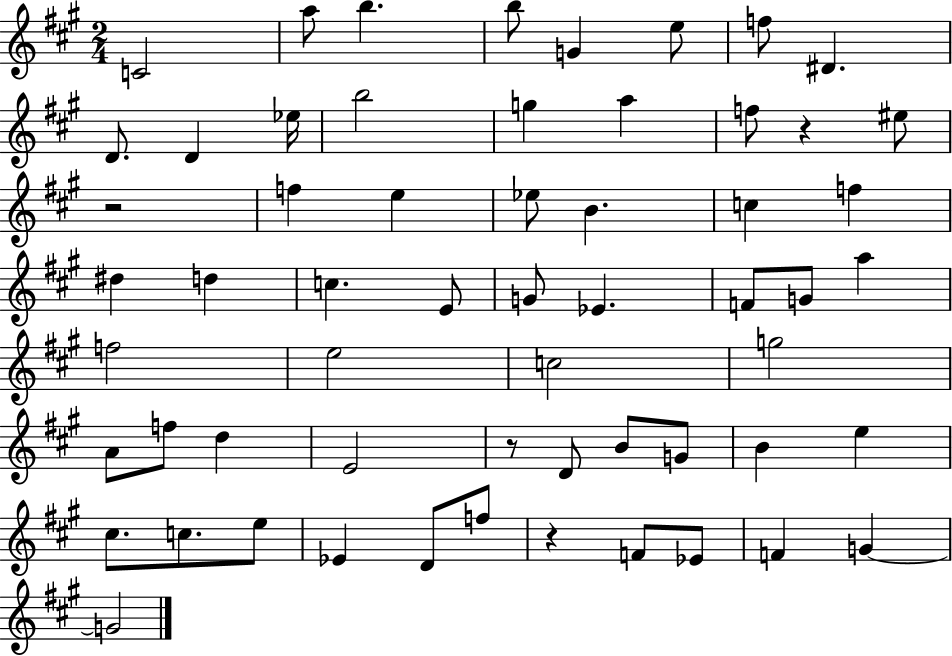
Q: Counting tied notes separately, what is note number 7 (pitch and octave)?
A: F5